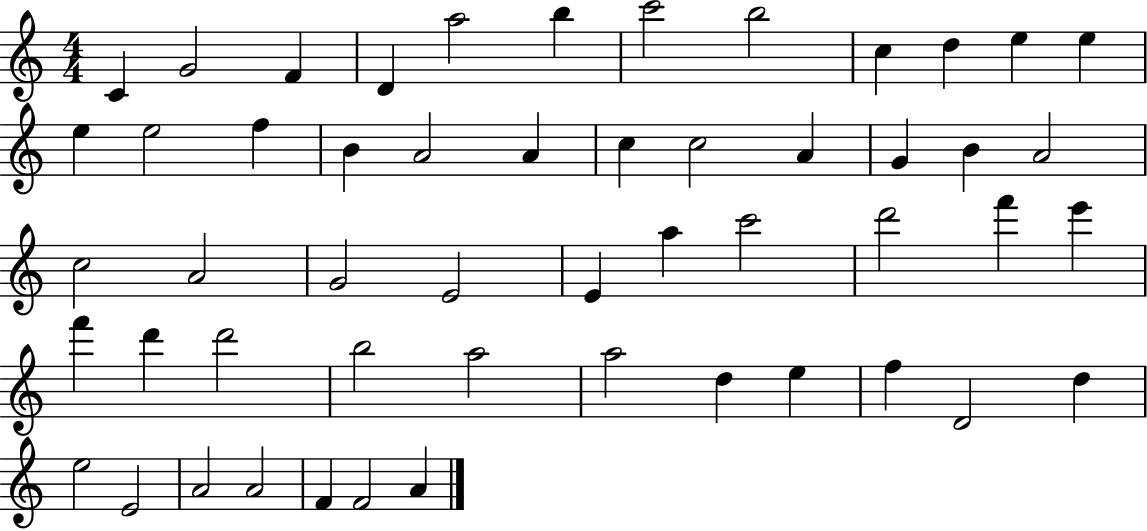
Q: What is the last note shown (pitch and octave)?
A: A4